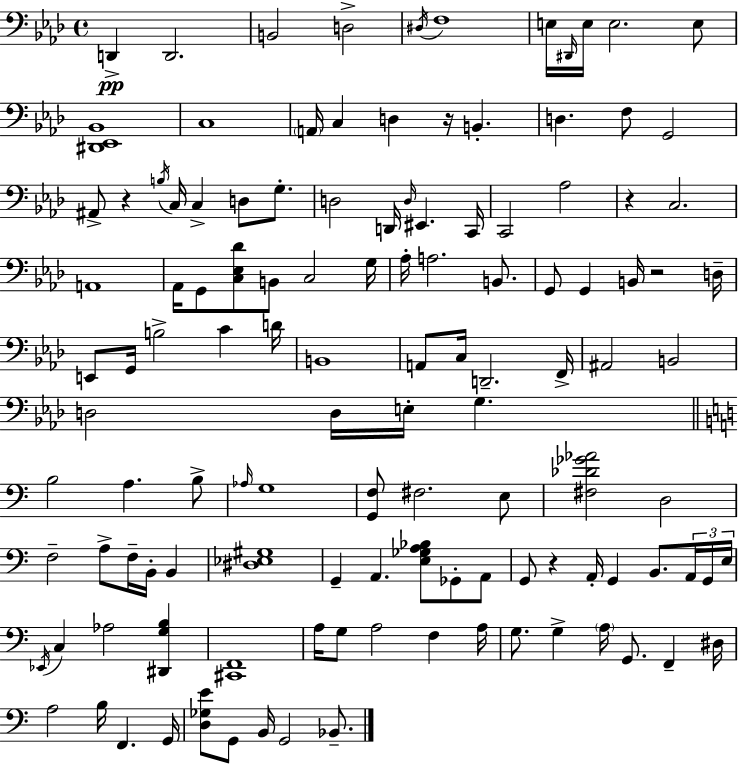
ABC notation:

X:1
T:
M:C
L:1/8
K:Fm clef=bass
!pp!!accent!=D,,2 =D,,6 | =B,,4 !accent!=D,4 | {/^D,/2} F,8 | =E,/2 {^D,,/2} =E,/2 =E,6 =E, |
[^D,,E,,B,,]8 | C,8 | =A,,/2 C,2 =D,2 z/2 .=B,,3 | =D,3 F, G,,4 |
!accent!^A,, z2 {/=B,/2} C,/2 !accent!C,2 =D, .G,3/2 | =D,4 =D,,/2 {=D,/2} ^E,,3 C,,/2 | C,,4 A,4 | z2 C,6 |
=A,,8 | A,,/2 G,, [C,E,D] =B,, C,4 G,/2 | .A,/2 =A,6 =B,,3/2 | G,, G,,2 =B,,/2 z4 !tenuto!=D,/2 |
=E,, G,,/2 !accent!=B,4 C2 =D/2 | =B,,8 | =A,, C,/2 !tenuto!=D,,6 !accent!F,,/2 | ^A,,4 =B,,4 |
=D,4 =D,/2 .=E,/2 G,3 ||
K:Am clef=bass
B,4 A,3 !accent!B, | {_A,/2} G,8 | [G,,F,] ^F,6 E, | [^F,_D_G_A]4 =D,4 |
!tenuto!F,4 !accent!A, !tenuto!F,/2 .B,,/2 B,,2 | [^D,_E,^G,]8 | !tenuto!G,,2 A,,3 [E,_G,A,_B,] ._G,, A,, | G,, z2 .A,,/2 G,,2 B,,3/2 (3A,,/2 G,,/2 E,/2 |
{/_E,,/2} C,2 _A,4 [^D,,G,B,]2 | [^C,,F,,]8 | A,/2 G, A,4 F,2 A,/2 | G,3/2 !accent!G,2 A,/2 G,,3/2 !tenuto!F,,2 ^D,/2 |
A,4 B,/2 F,,3 G,,/2 | [D,_G,E] =G,, B,,/2 =G,,4 !tenuto!_B,,3/2 |]